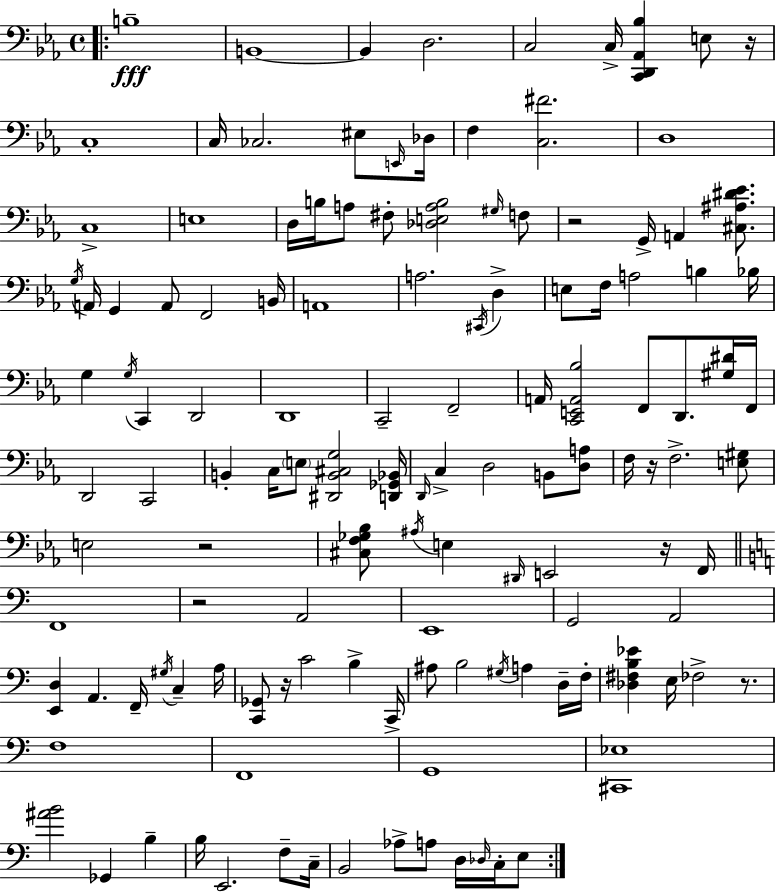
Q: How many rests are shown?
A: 8